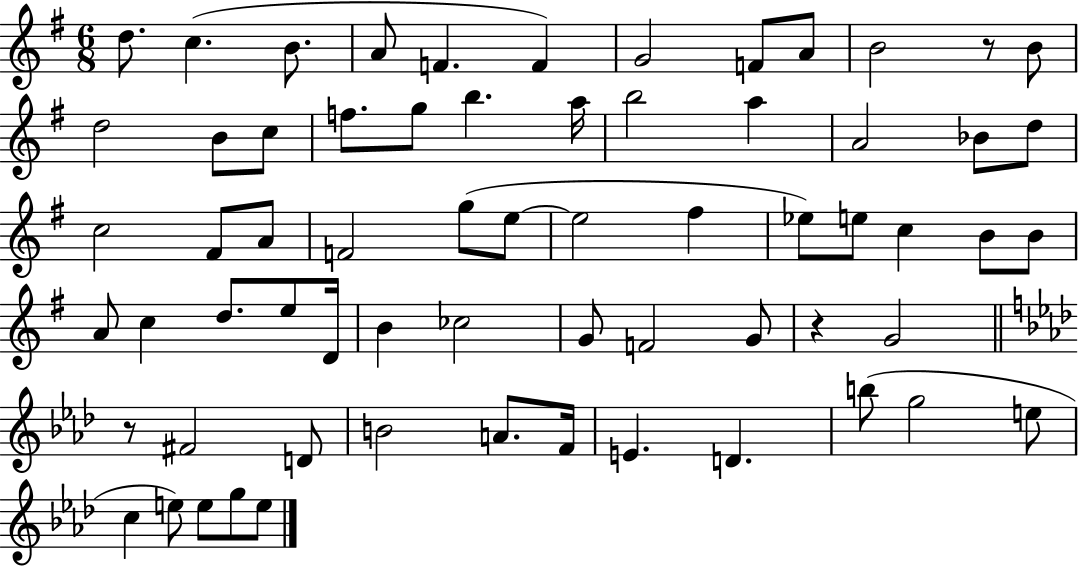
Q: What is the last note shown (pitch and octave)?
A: E5